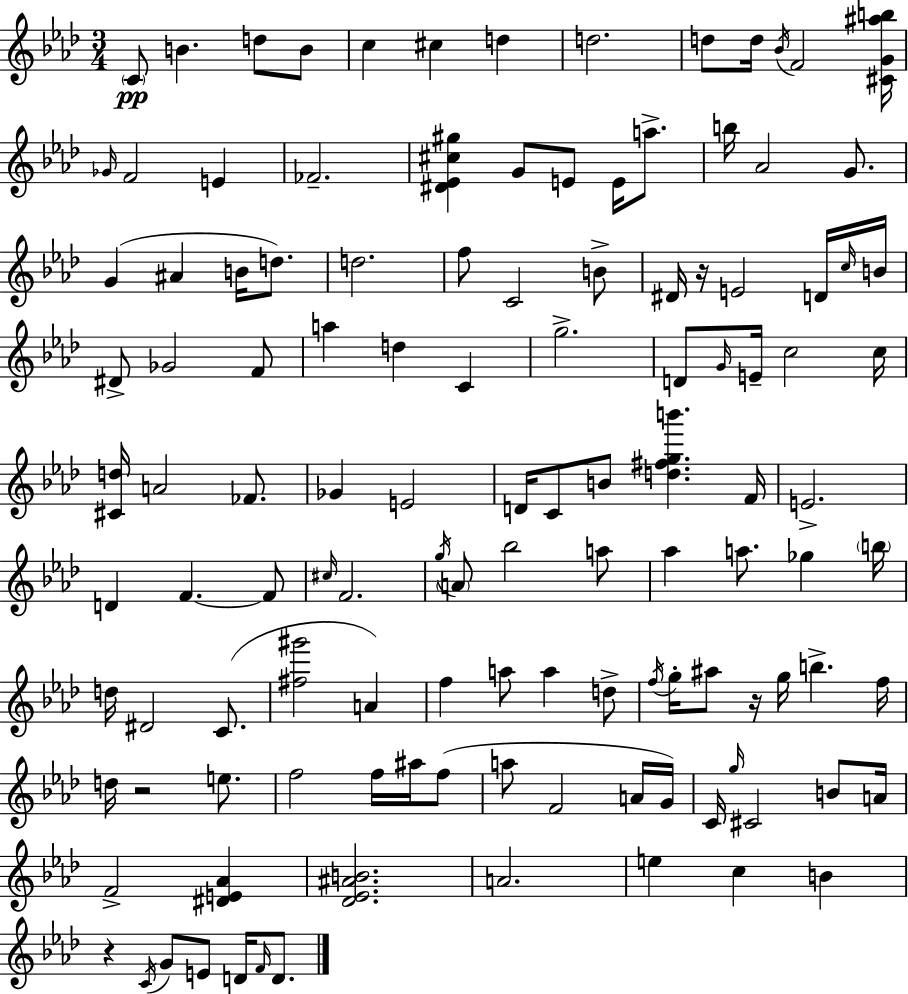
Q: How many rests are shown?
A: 4